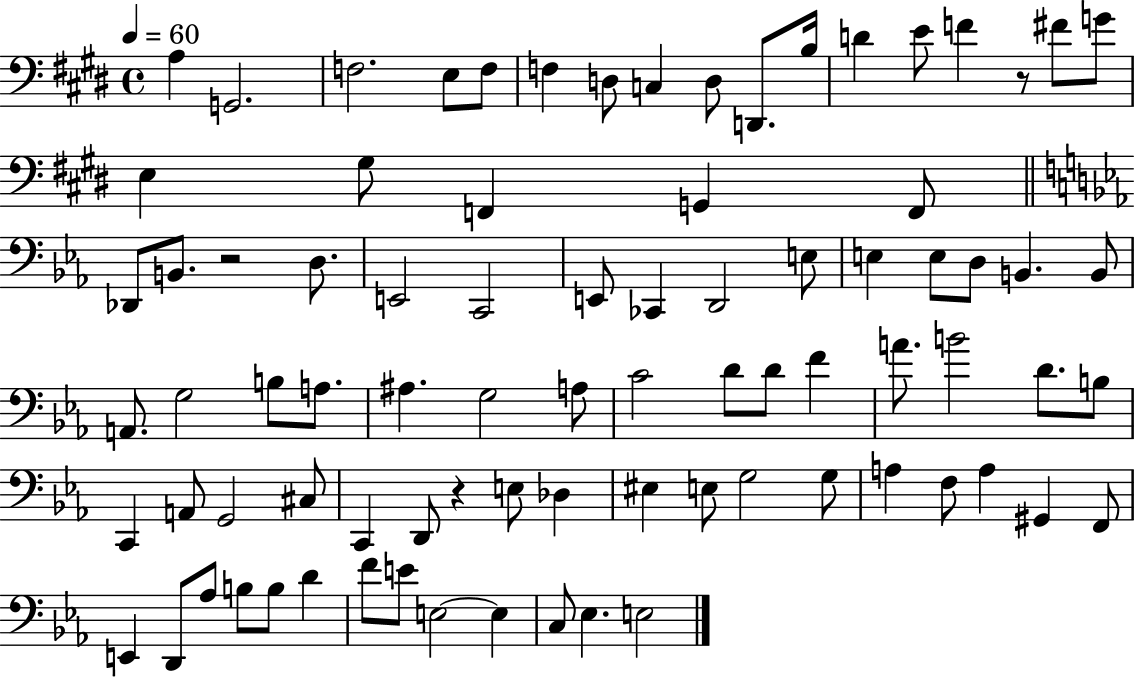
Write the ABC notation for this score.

X:1
T:
M:C
L:1/8
Q:1/4=60
K:E clef=bass
A,2 =G,,6 | =F,6 E, =F, | =F,2 =D, =C,2 =D, =D,,3/2 B,/2 | =D2 E =F2 z ^F =G |
E,2 G, =F,,2 =G,,2 =F,, ||
K:Cm clef=bass
_D,, =B,,3/2 z4 =D,3/2 | =E,,4 C,,4 | =E,, _C,,2 D,,4 =E, | =E,2 =E, D, =B,,3 =B,, |
=A,,3/2 G,4 =B, =A,3/2 | ^A,3 G,4 =A, | C4 D D F2 | =A3/2 =B4 D3/2 =B, |
C,,2 =A,, G,,4 ^C, | C,,2 D,, z2 =E, _D,2 | ^E,2 =E, G,4 G, | =A,2 F, =A,2 ^G,,2 F,, |
=E,,2 D,, A, =B, =B, D2 | F =E =E,4- =E,2 | C, E,3 =E,4 |]